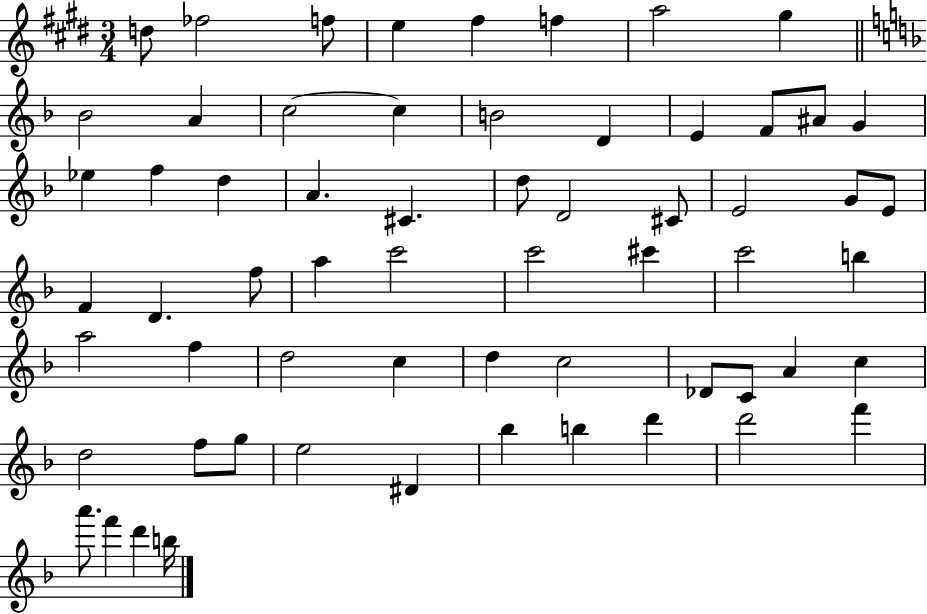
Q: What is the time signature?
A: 3/4